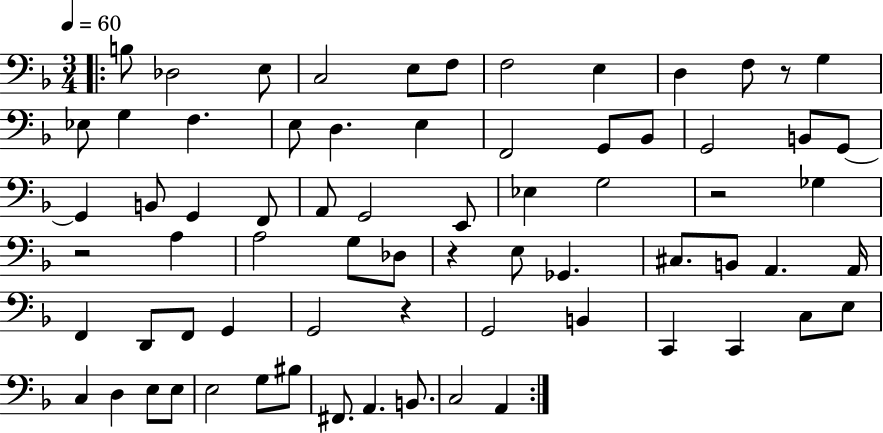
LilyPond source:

{
  \clef bass
  \numericTimeSignature
  \time 3/4
  \key f \major
  \tempo 4 = 60
  \repeat volta 2 { \bar ".|:" b8 des2 e8 | c2 e8 f8 | f2 e4 | d4 f8 r8 g4 | \break ees8 g4 f4. | e8 d4. e4 | f,2 g,8 bes,8 | g,2 b,8 g,8~ | \break g,4 b,8 g,4 f,8 | a,8 g,2 e,8 | ees4 g2 | r2 ges4 | \break r2 a4 | a2 g8 des8 | r4 e8 ges,4. | cis8. b,8 a,4. a,16 | \break f,4 d,8 f,8 g,4 | g,2 r4 | g,2 b,4 | c,4 c,4 c8 e8 | \break c4 d4 e8 e8 | e2 g8 bis8 | fis,8. a,4. b,8. | c2 a,4 | \break }
}